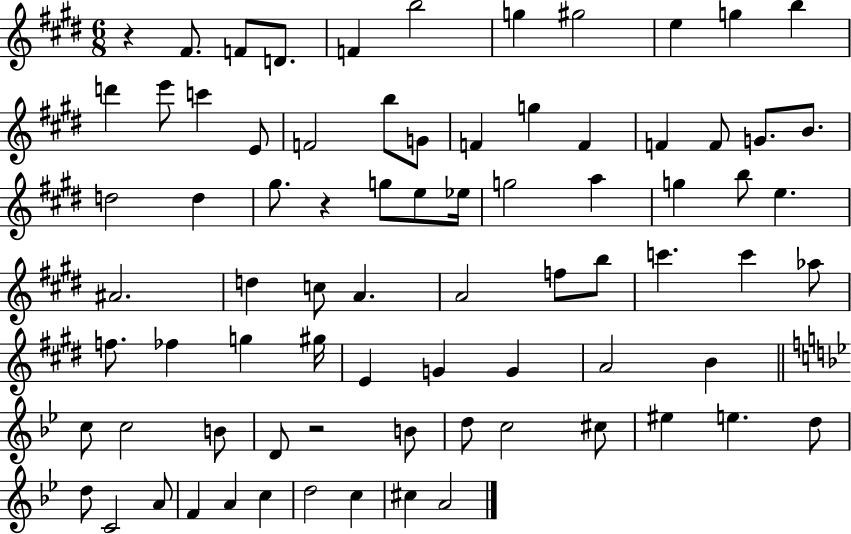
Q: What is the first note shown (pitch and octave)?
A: F#4